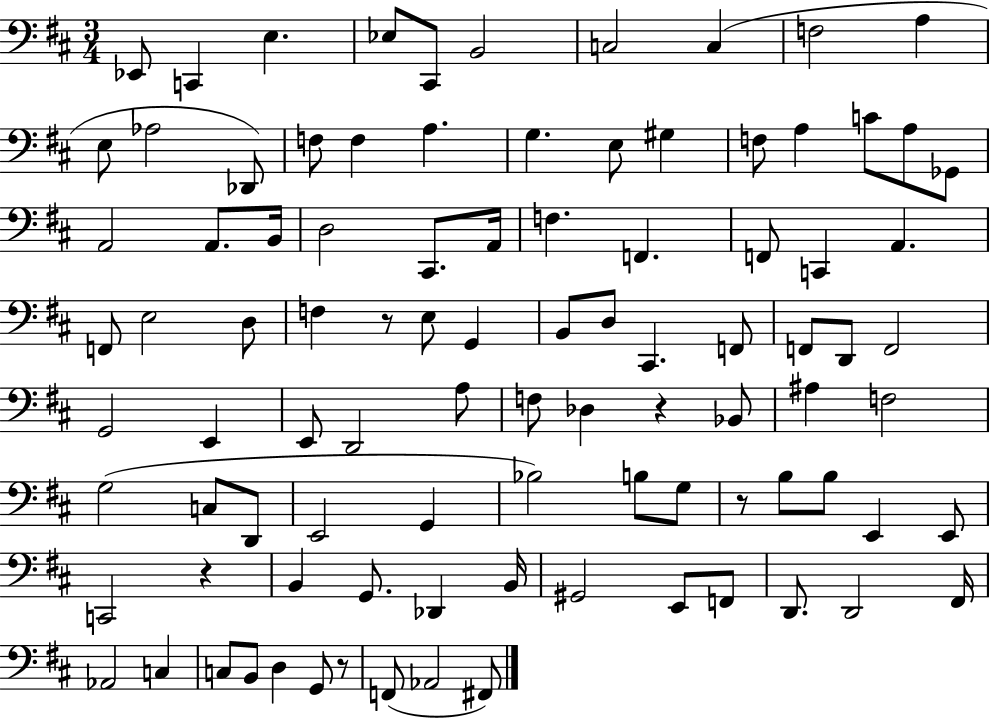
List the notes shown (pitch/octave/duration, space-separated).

Eb2/e C2/q E3/q. Eb3/e C#2/e B2/h C3/h C3/q F3/h A3/q E3/e Ab3/h Db2/e F3/e F3/q A3/q. G3/q. E3/e G#3/q F3/e A3/q C4/e A3/e Gb2/e A2/h A2/e. B2/s D3/h C#2/e. A2/s F3/q. F2/q. F2/e C2/q A2/q. F2/e E3/h D3/e F3/q R/e E3/e G2/q B2/e D3/e C#2/q. F2/e F2/e D2/e F2/h G2/h E2/q E2/e D2/h A3/e F3/e Db3/q R/q Bb2/e A#3/q F3/h G3/h C3/e D2/e E2/h G2/q Bb3/h B3/e G3/e R/e B3/e B3/e E2/q E2/e C2/h R/q B2/q G2/e. Db2/q B2/s G#2/h E2/e F2/e D2/e. D2/h F#2/s Ab2/h C3/q C3/e B2/e D3/q G2/e R/e F2/e Ab2/h F#2/e